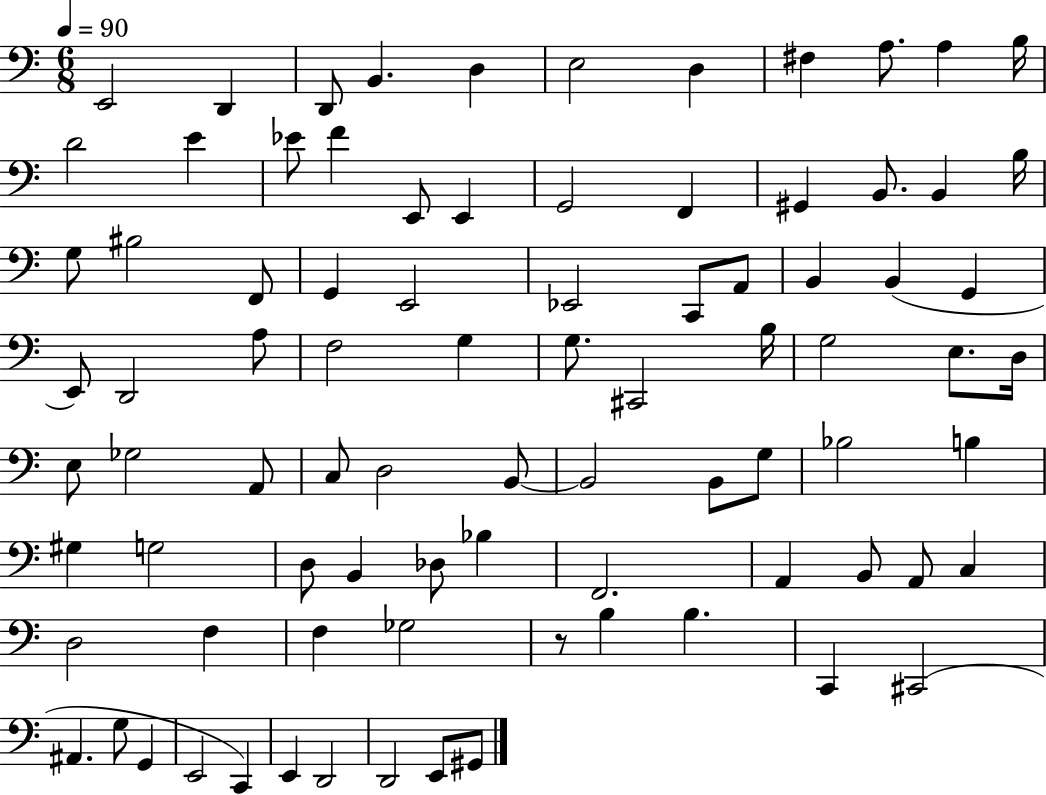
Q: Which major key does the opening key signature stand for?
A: C major